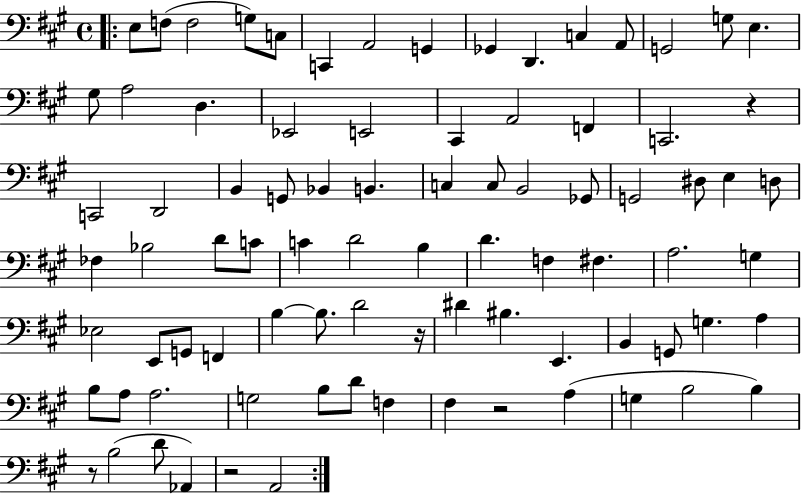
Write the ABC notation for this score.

X:1
T:
M:C
L:1/8
K:A clef=bass
|: E, (=F, =F,4 =G,) =C, | =C,,2 A,,4 =G,,2 | _G,,2 D,,3 =C,2 A,, | =G,,4 =G, E,3 |
G, A,4 D,3 | _E,,4 =E,,4 | C,,2 A,,4 =F,,2 | =C,,6 z2 |
=C,,4 D,,4 | B,,2 =G,, _B,,2 =B,,3 | =C,2 =C, B,,4 _G,, | =G,,4 ^D, E,2 =D, |
_F,2 _B,4 D =C | =C2 D4 B,2 | D3 =F,2 ^F,3 | A,6 =G,2 |
_E,4 =E,, =G,, =F,,2 | B,2- B,3/2 D4 z/2 | ^D2 ^B,3 E,,3 | B,,2 =G,, =G,3 A,2 |
B, A, A,6 | =G,4 B, D =F,2 | F,2 z4 (A,2 | =G,2 B,4 B,2) |
z (B,4 D _A,,2) | z4 A,,4 :|